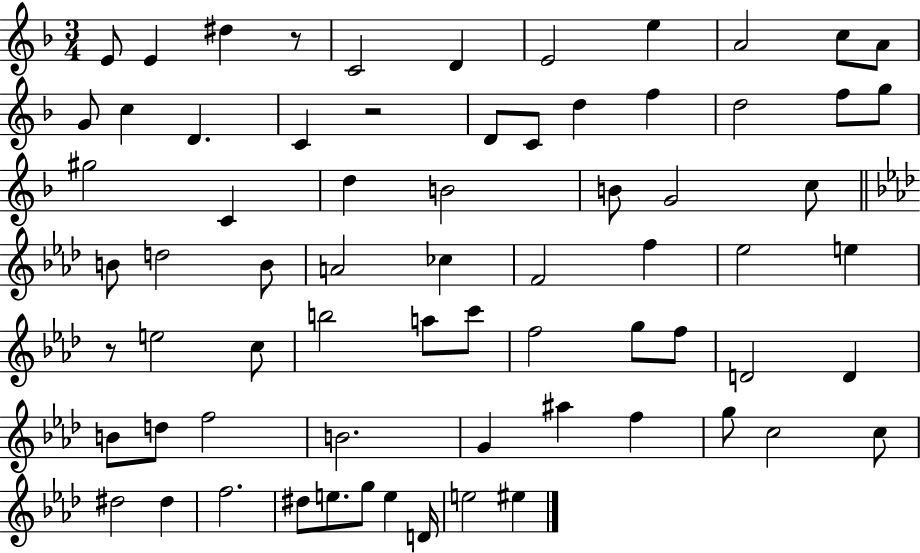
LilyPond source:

{
  \clef treble
  \numericTimeSignature
  \time 3/4
  \key f \major
  e'8 e'4 dis''4 r8 | c'2 d'4 | e'2 e''4 | a'2 c''8 a'8 | \break g'8 c''4 d'4. | c'4 r2 | d'8 c'8 d''4 f''4 | d''2 f''8 g''8 | \break gis''2 c'4 | d''4 b'2 | b'8 g'2 c''8 | \bar "||" \break \key aes \major b'8 d''2 b'8 | a'2 ces''4 | f'2 f''4 | ees''2 e''4 | \break r8 e''2 c''8 | b''2 a''8 c'''8 | f''2 g''8 f''8 | d'2 d'4 | \break b'8 d''8 f''2 | b'2. | g'4 ais''4 f''4 | g''8 c''2 c''8 | \break dis''2 dis''4 | f''2. | dis''8 e''8. g''8 e''4 d'16 | e''2 eis''4 | \break \bar "|."
}